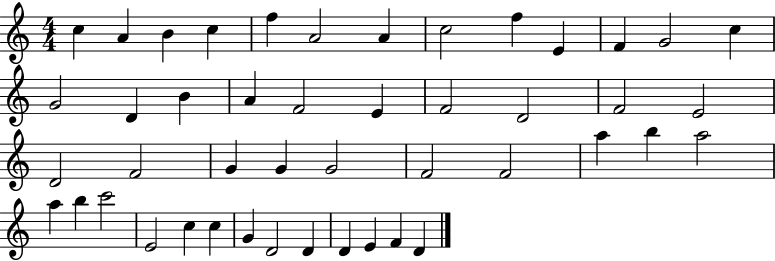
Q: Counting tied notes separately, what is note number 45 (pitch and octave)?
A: F4